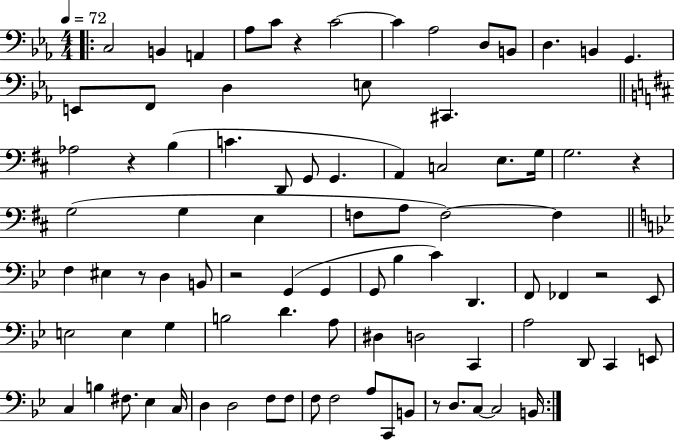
C3/h B2/q A2/q Ab3/e C4/e R/q C4/h C4/q Ab3/h D3/e B2/e D3/q. B2/q G2/q. E2/e F2/e D3/q E3/e C#2/q. Ab3/h R/q B3/q C4/q. D2/e G2/e G2/q. A2/q C3/h E3/e. G3/s G3/h. R/q G3/h G3/q E3/q F3/e A3/e F3/h F3/q F3/q E#3/q R/e D3/q B2/e R/h G2/q G2/q G2/e Bb3/q C4/q D2/q. F2/e Fb2/q R/h Eb2/e E3/h E3/q G3/q B3/h D4/q. A3/e D#3/q D3/h C2/q A3/h D2/e C2/q E2/e C3/q B3/q F#3/e. Eb3/q C3/s D3/q D3/h F3/e F3/e F3/e F3/h A3/e C2/e B2/e R/e D3/e. C3/e C3/h B2/s